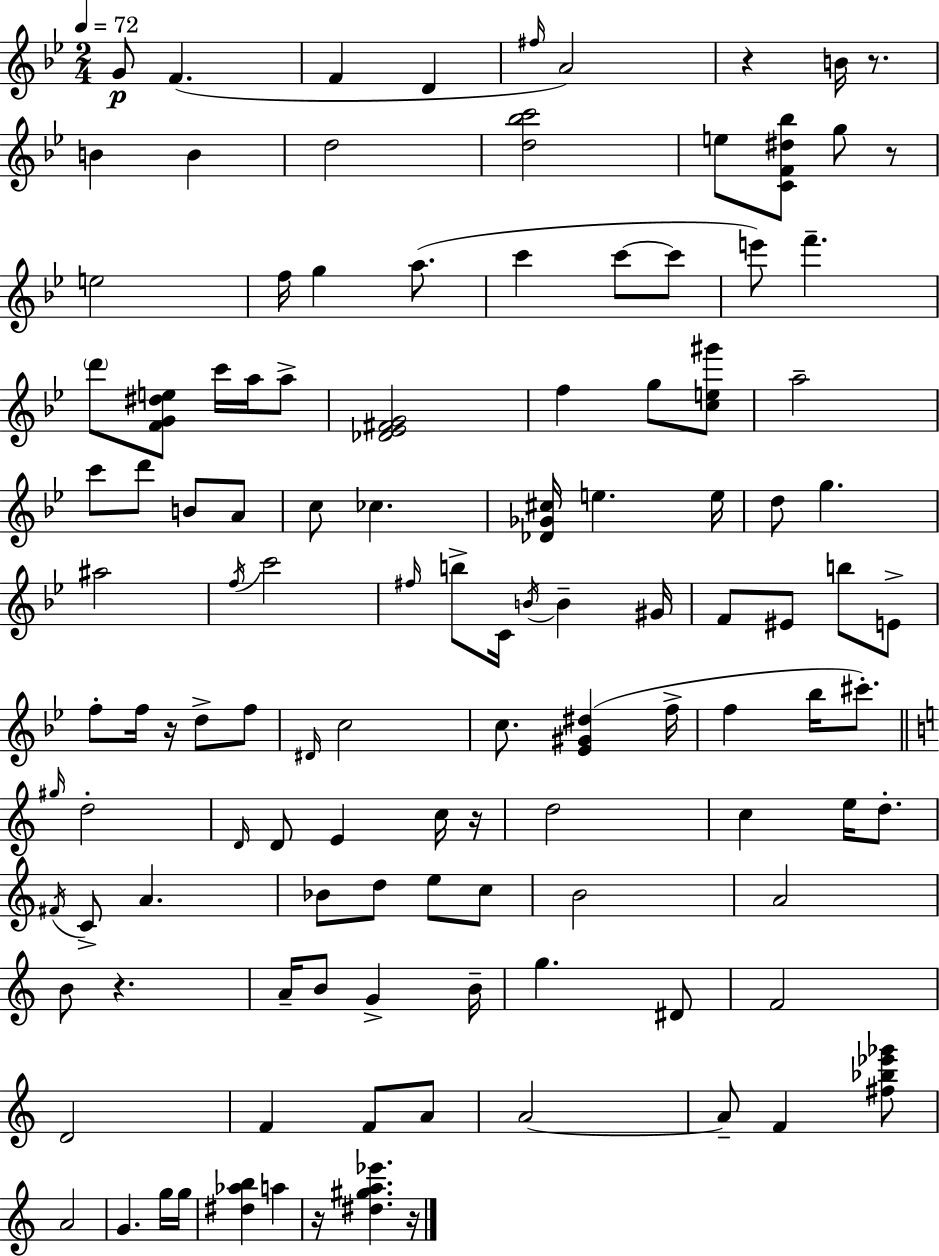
G4/e F4/q. F4/q D4/q {F#5/s} A4/h R/q B4/s R/e. B4/q B4/q D5/h [D5,Bb5,C6]/h E5/e [C4,F4,D#5,Bb5]/e G5/e R/e E5/h F5/s G5/q A5/e. C6/q C6/e C6/e E6/e F6/q. D6/e [F4,G4,D#5,E5]/e C6/s A5/s A5/e [Db4,Eb4,F#4,G4]/h F5/q G5/e [C5,E5,G#6]/e A5/h C6/e D6/e B4/e A4/e C5/e Cb5/q. [Db4,Gb4,C#5]/s E5/q. E5/s D5/e G5/q. A#5/h {F5/s} C6/h {F#5/s} B5/e C4/s {B4/s} B4/q G#4/s F4/e E#4/e B5/e E4/e F5/e F5/s R/s D5/e F5/e {D#4/s} C5/h C5/e. [Eb4,G#4,D#5]/q F5/s F5/q Bb5/s C#6/e. {G#5/s} D5/h {D4/s} D4/e E4/q C5/s R/s D5/h C5/q E5/s D5/e. {F#4/s} C4/e A4/q. Bb4/e D5/e E5/e C5/e B4/h A4/h B4/e R/q. A4/s B4/e G4/q B4/s G5/q. D#4/e F4/h D4/h F4/q F4/e A4/e A4/h A4/e F4/q [F#5,Bb5,Eb6,Gb6]/e A4/h G4/q. G5/s G5/s [D#5,Ab5,B5]/q A5/q R/s [D#5,G#5,A5,Eb6]/q. R/s